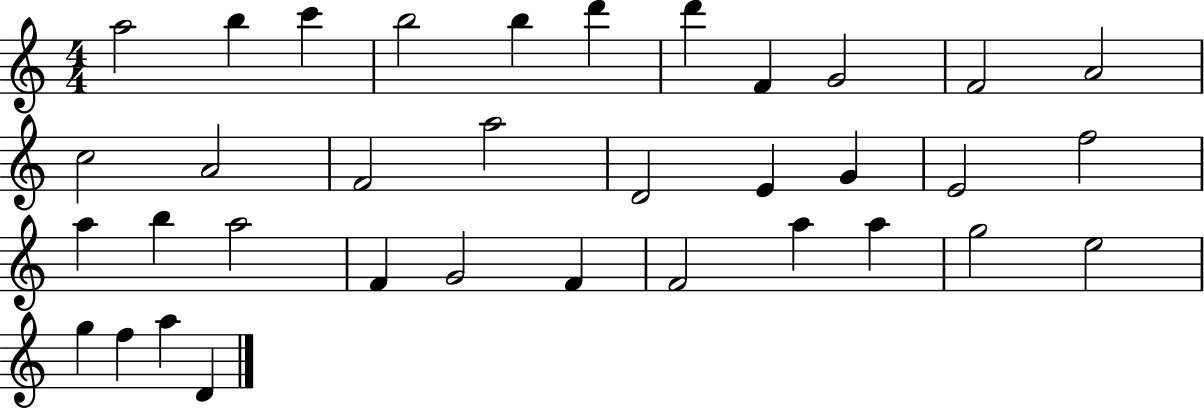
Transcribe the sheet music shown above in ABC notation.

X:1
T:
M:4/4
L:1/8
K:C
a4 b2 c'2 | b4 b2 d'2 | d'2 F2 G4 | F4 A4 |
c4 A4 | F4 a4 | D4 E2 G2 | E4 f4 |
a2 b2 a4 | F2 G4 F2 | F4 a2 a2 | g4 e4 |
g2 f2 a2 D2 |]